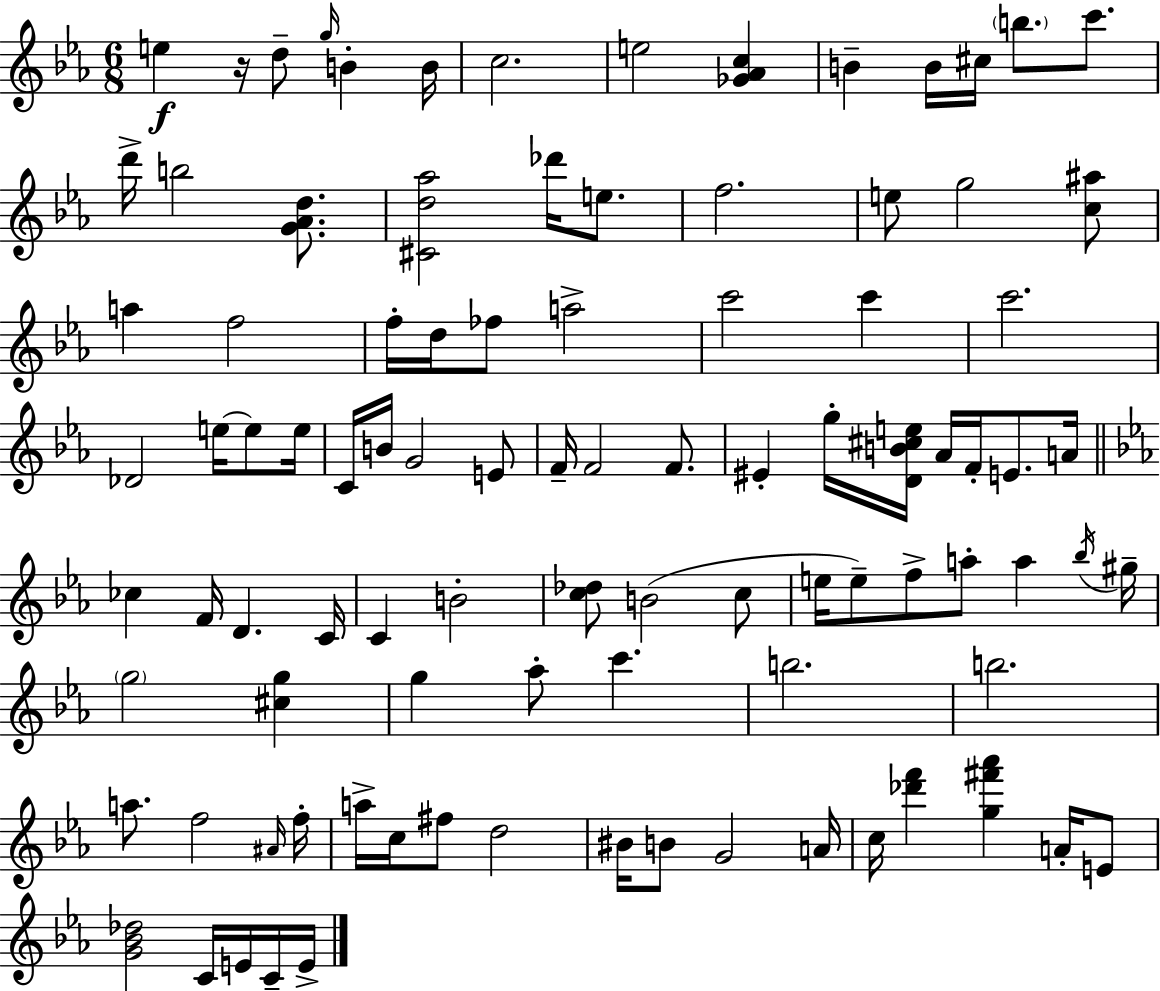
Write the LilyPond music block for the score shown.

{
  \clef treble
  \numericTimeSignature
  \time 6/8
  \key c \minor
  e''4\f r16 d''8-- \grace { g''16 } b'4-. b'16 | c''2. | e''2 <ges' aes' c''>4 | b'4-- b'16 cis''16 \parenthesize b''8. c'''8. | \break d'''16-> b''2 <g' aes' d''>8. | <cis' d'' aes''>2 des'''16 e''8. | f''2. | e''8 g''2 <c'' ais''>8 | \break a''4 f''2 | f''16-. d''16 fes''8 a''2-> | c'''2 c'''4 | c'''2. | \break des'2 e''16~ e''8 e''16 | c'16 b'16 g'2 e'8 | f'16-- f'2 f'8. | eis'4-. g''16-. <d' b' cis'' e''>16 aes'16 f'16-. e'8. a'16 | \break \bar "||" \break \key c \minor ces''4 f'16 d'4. c'16 | c'4 b'2-. | <c'' des''>8 b'2( c''8 | e''16 e''8--) f''8-> a''8-. a''4 \acciaccatura { bes''16 } gis''16-- | \break \parenthesize g''2 <cis'' g''>4 | g''4 aes''8-. c'''4. | b''2. | b''2. | \break a''8. f''2 \grace { ais'16 } f''16-. | a''16-> c''16 fis''8 d''2 | bis'16 b'8 g'2 a'16 | c''16 <des''' f'''>4 <g'' fis''' aes'''>4 a'16-. e'8 | \break <g' bes' des''>2 c'16 e'16 c'16-- e'16-> | \bar "|."
}